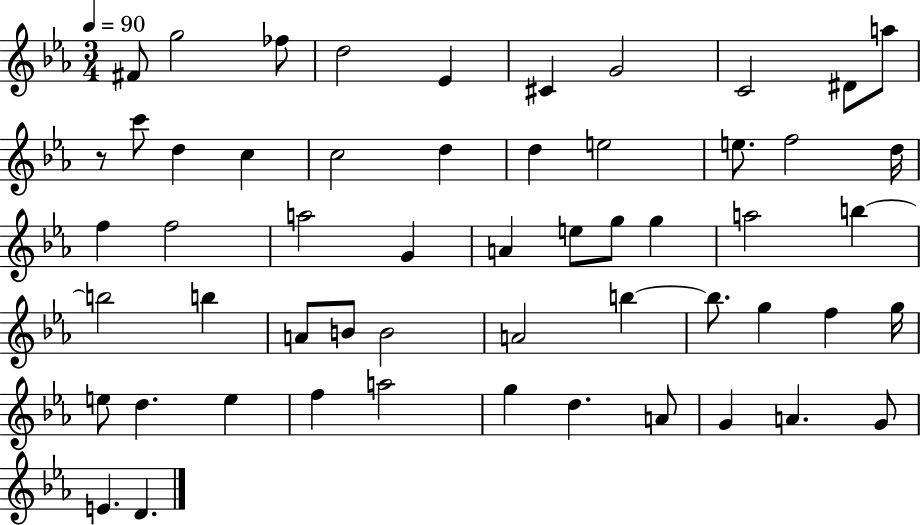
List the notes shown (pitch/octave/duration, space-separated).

F#4/e G5/h Fb5/e D5/h Eb4/q C#4/q G4/h C4/h D#4/e A5/e R/e C6/e D5/q C5/q C5/h D5/q D5/q E5/h E5/e. F5/h D5/s F5/q F5/h A5/h G4/q A4/q E5/e G5/e G5/q A5/h B5/q B5/h B5/q A4/e B4/e B4/h A4/h B5/q B5/e. G5/q F5/q G5/s E5/e D5/q. E5/q F5/q A5/h G5/q D5/q. A4/e G4/q A4/q. G4/e E4/q. D4/q.